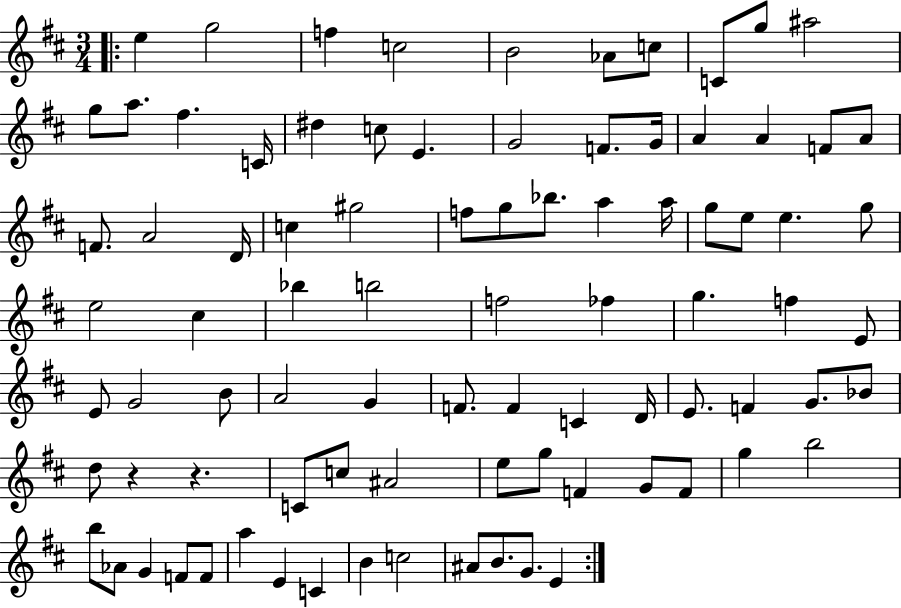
E5/q G5/h F5/q C5/h B4/h Ab4/e C5/e C4/e G5/e A#5/h G5/e A5/e. F#5/q. C4/s D#5/q C5/e E4/q. G4/h F4/e. G4/s A4/q A4/q F4/e A4/e F4/e. A4/h D4/s C5/q G#5/h F5/e G5/e Bb5/e. A5/q A5/s G5/e E5/e E5/q. G5/e E5/h C#5/q Bb5/q B5/h F5/h Fb5/q G5/q. F5/q E4/e E4/e G4/h B4/e A4/h G4/q F4/e. F4/q C4/q D4/s E4/e. F4/q G4/e. Bb4/e D5/e R/q R/q. C4/e C5/e A#4/h E5/e G5/e F4/q G4/e F4/e G5/q B5/h B5/e Ab4/e G4/q F4/e F4/e A5/q E4/q C4/q B4/q C5/h A#4/e B4/e. G4/e. E4/q